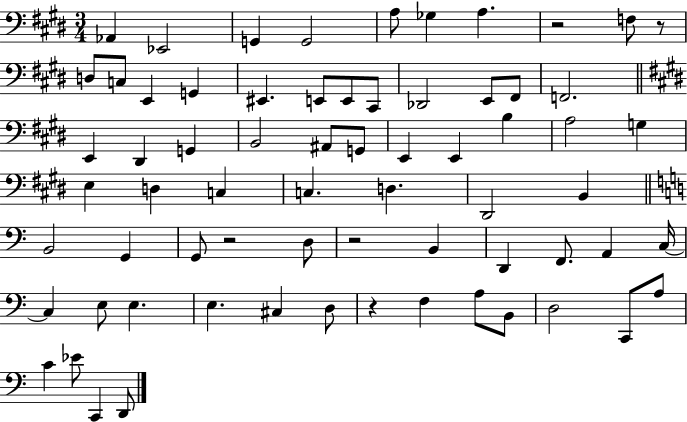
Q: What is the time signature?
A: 3/4